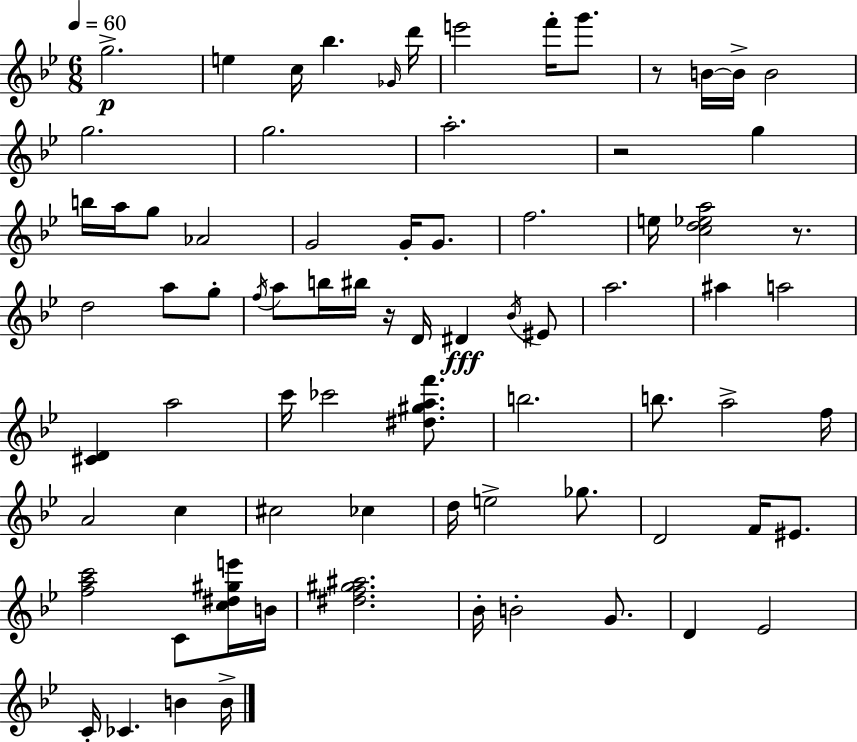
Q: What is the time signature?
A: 6/8